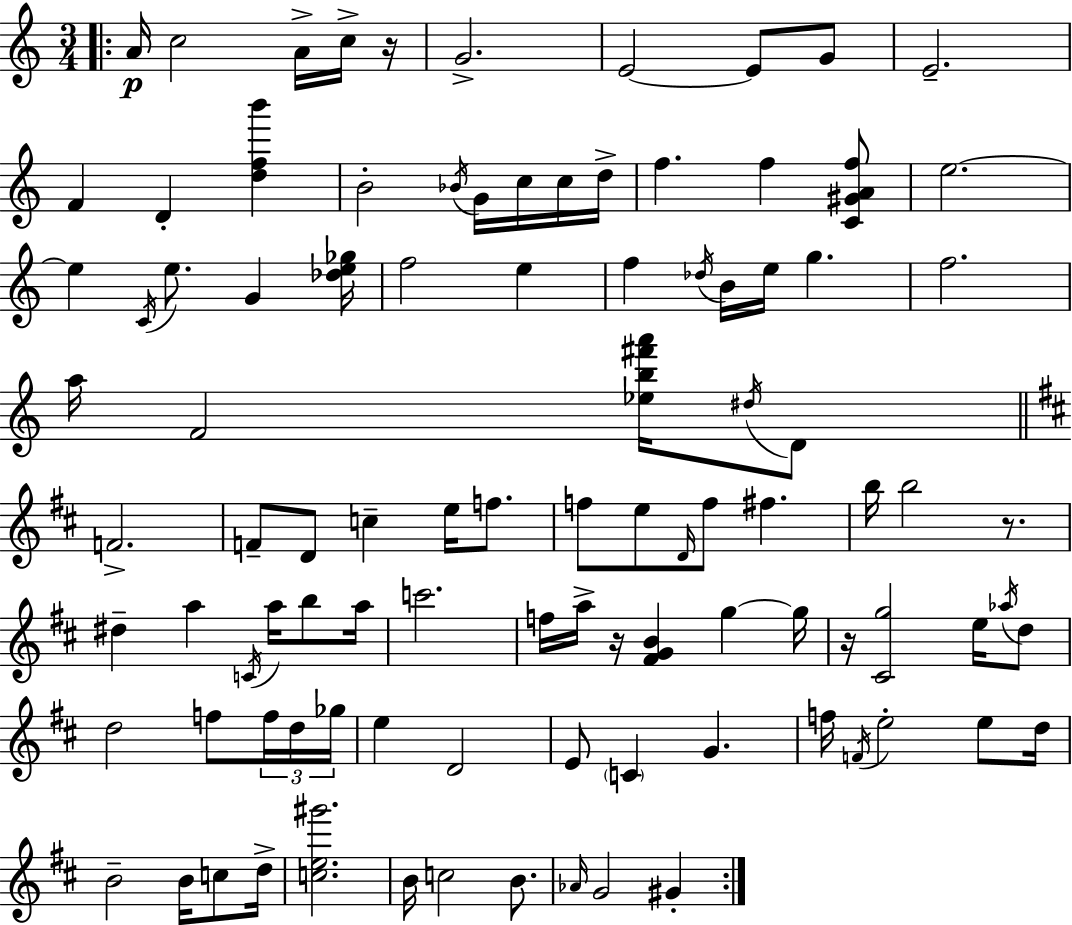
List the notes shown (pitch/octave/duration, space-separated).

A4/s C5/h A4/s C5/s R/s G4/h. E4/h E4/e G4/e E4/h. F4/q D4/q [D5,F5,B6]/q B4/h {Bb4/s} G4/s C5/s C5/s D5/s F5/q. F5/q [C4,G#4,A4,F5]/e E5/h. E5/q {C4/s} E5/e. G4/q [Db5,E5,Gb5]/s F5/h E5/q F5/q {Db5/s} B4/s E5/s G5/q. F5/h. A5/s F4/h [Eb5,B5,F#6,A6]/s {D#5/s} D4/e F4/h. F4/e D4/e C5/q E5/s F5/e. F5/e E5/e {D4/s} F5/e F#5/q. B5/s B5/h R/e. D#5/q A5/q {C4/s} A5/s B5/e A5/s C6/h. F5/s A5/s R/s [F#4,G4,B4]/q G5/q G5/s R/s [C#4,G5]/h E5/s {Ab5/s} D5/e D5/h F5/e 3(F5/s D5/s Gb5/s) E5/q D4/h E4/e C4/q G4/q. F5/s {F4/s} E5/h E5/e D5/s B4/h B4/s C5/e D5/s [C5,E5,G#6]/h. B4/s C5/h B4/e. {Ab4/s} G4/h G#4/q